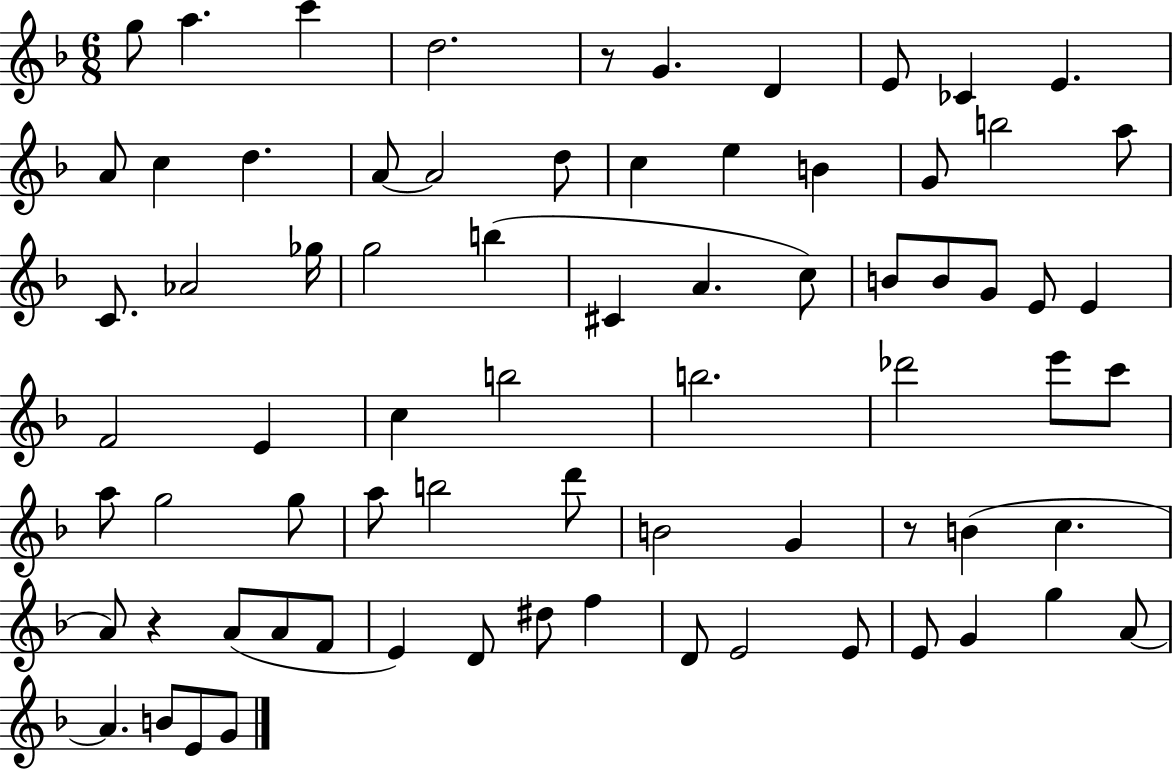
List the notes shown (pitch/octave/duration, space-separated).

G5/e A5/q. C6/q D5/h. R/e G4/q. D4/q E4/e Cb4/q E4/q. A4/e C5/q D5/q. A4/e A4/h D5/e C5/q E5/q B4/q G4/e B5/h A5/e C4/e. Ab4/h Gb5/s G5/h B5/q C#4/q A4/q. C5/e B4/e B4/e G4/e E4/e E4/q F4/h E4/q C5/q B5/h B5/h. Db6/h E6/e C6/e A5/e G5/h G5/e A5/e B5/h D6/e B4/h G4/q R/e B4/q C5/q. A4/e R/q A4/e A4/e F4/e E4/q D4/e D#5/e F5/q D4/e E4/h E4/e E4/e G4/q G5/q A4/e A4/q. B4/e E4/e G4/e